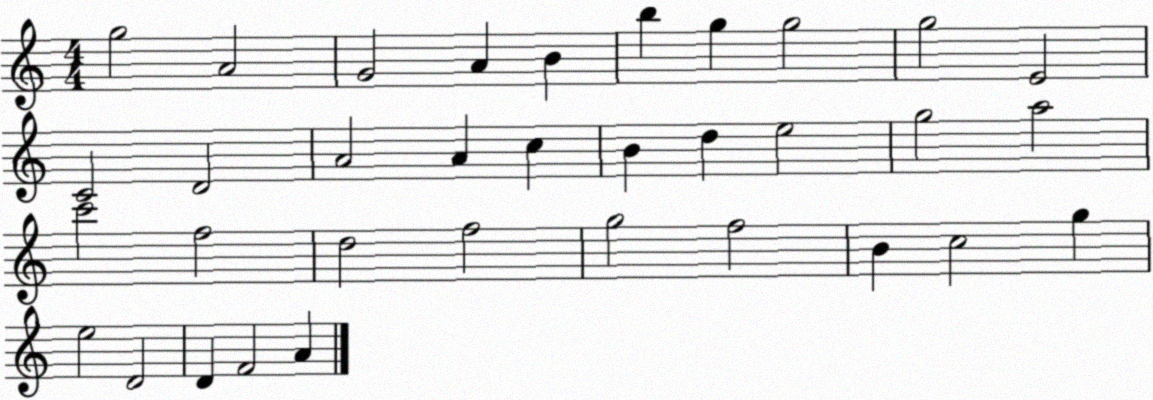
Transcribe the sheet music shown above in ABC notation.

X:1
T:
M:4/4
L:1/8
K:C
g4 A4 | G4 A2 B2 | b2 g2 g4 | g4 E4 |
C4 D4 | A4 A2 c2 | B2 d2 e4 | g4 a4 |
c'4 f4 | d4 f4 | g4 f4 | B2 c4 g2 |
e4 D4 | D2 F4 A2 |]